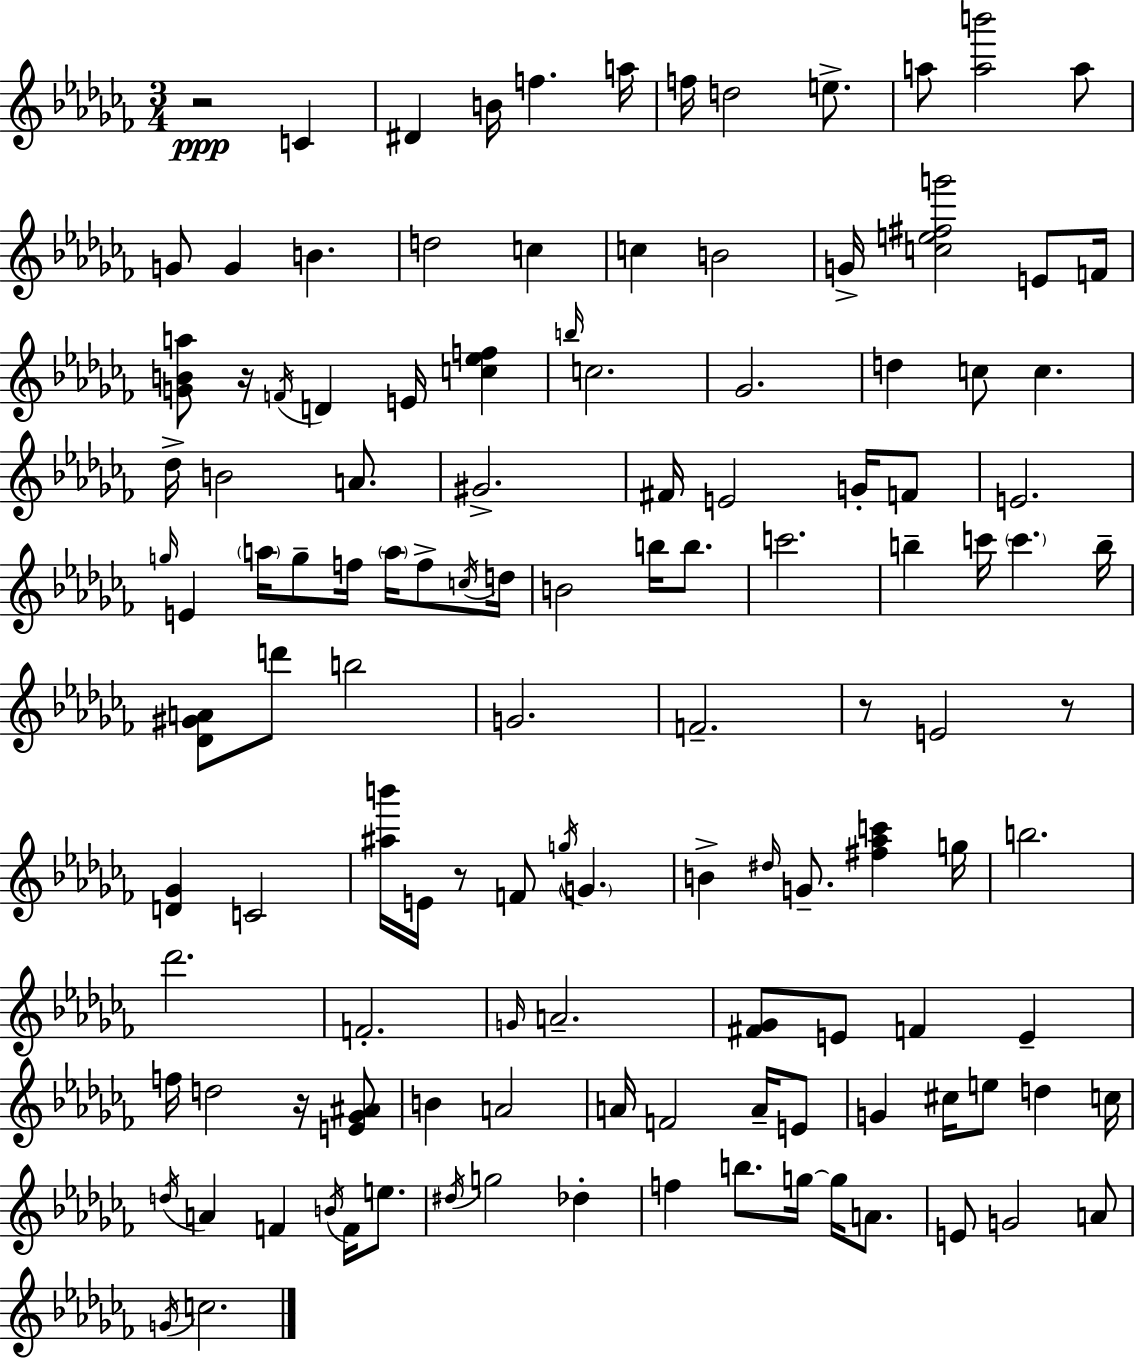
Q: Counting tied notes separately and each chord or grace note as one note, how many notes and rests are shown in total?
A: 125